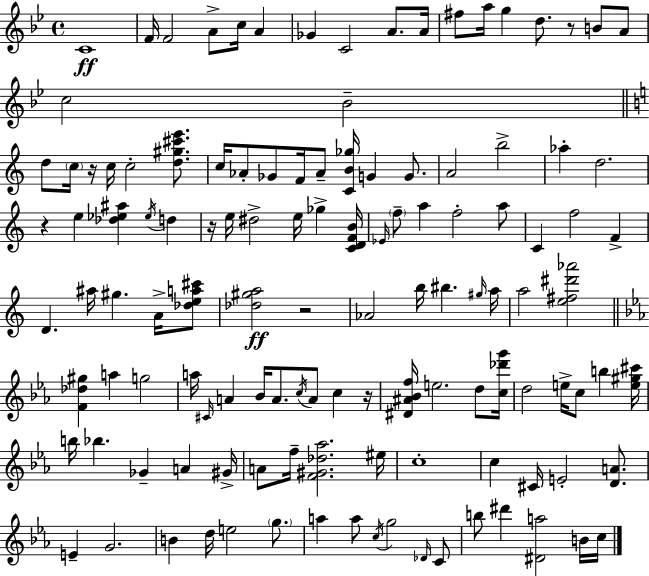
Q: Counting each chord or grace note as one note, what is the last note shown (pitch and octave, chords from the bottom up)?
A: C5